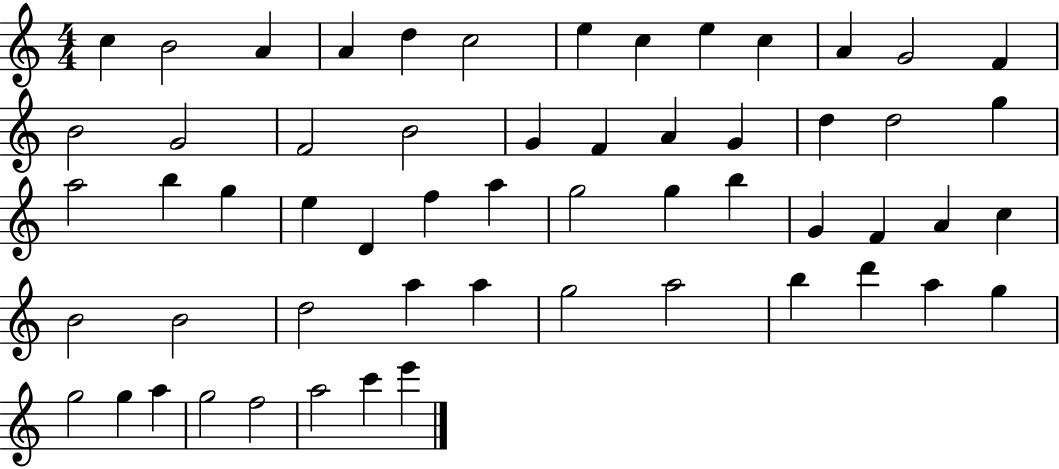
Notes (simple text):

C5/q B4/h A4/q A4/q D5/q C5/h E5/q C5/q E5/q C5/q A4/q G4/h F4/q B4/h G4/h F4/h B4/h G4/q F4/q A4/q G4/q D5/q D5/h G5/q A5/h B5/q G5/q E5/q D4/q F5/q A5/q G5/h G5/q B5/q G4/q F4/q A4/q C5/q B4/h B4/h D5/h A5/q A5/q G5/h A5/h B5/q D6/q A5/q G5/q G5/h G5/q A5/q G5/h F5/h A5/h C6/q E6/q